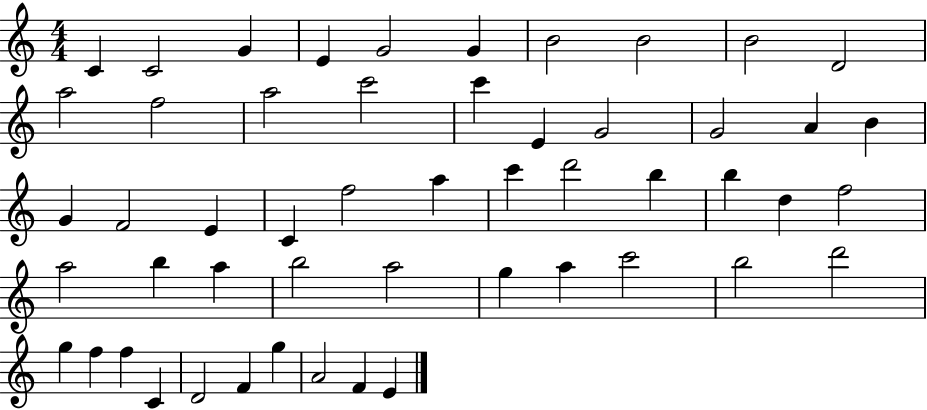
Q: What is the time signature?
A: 4/4